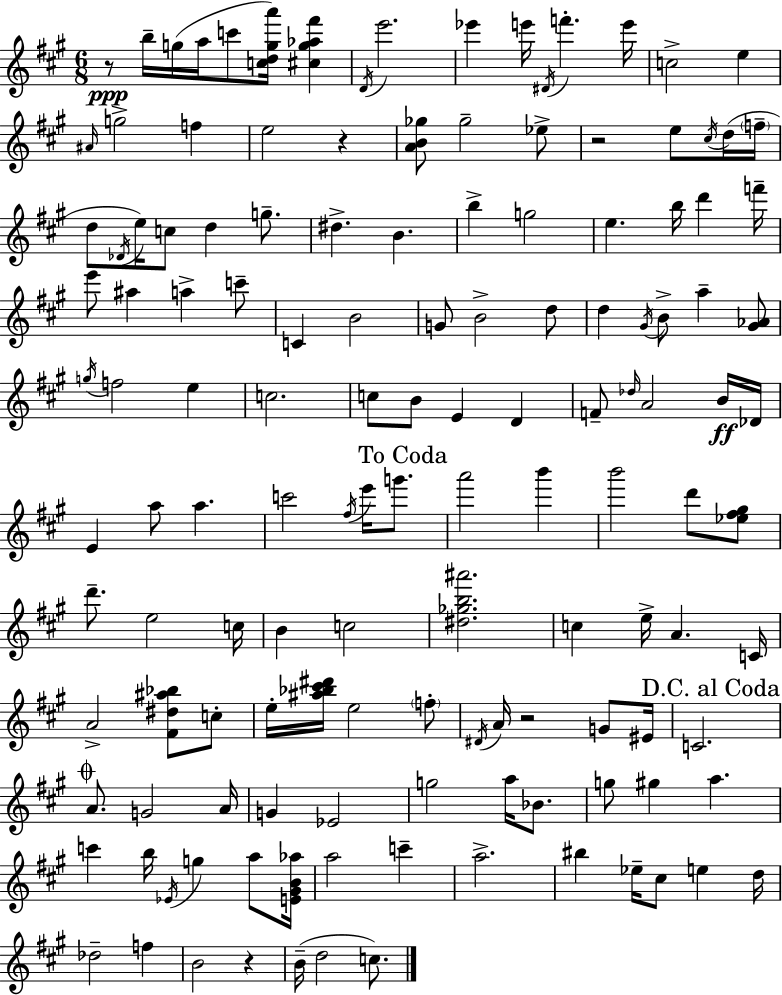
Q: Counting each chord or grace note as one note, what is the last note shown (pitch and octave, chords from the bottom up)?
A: C5